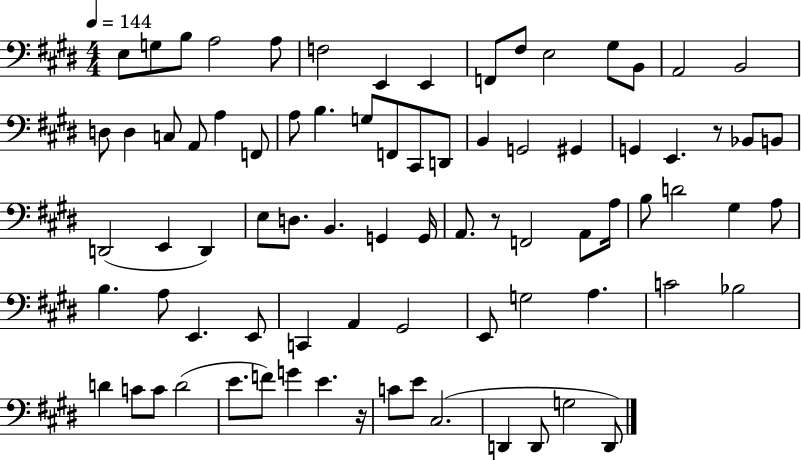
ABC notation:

X:1
T:
M:4/4
L:1/8
Q:1/4=144
K:E clef=bass
E, =G, B, A,4 A, | =F,4 E,,2 E,,2 | =F,, ^F, E,4 G, B,, | A,,4 B,,4 |
=D, =D,2 =C, A,, A,2 =F,, | A, B,3 =G, =F,, C,, =D,, | B,,2 =G,,4 ^G,,2 | =G,,2 E,,3 z _B,, =B,, |
(=D,,4 E,,2 =D,,2) | E, =D,3/2 B,,3 =G,,2 =G,,/2 | A,,3/2 z =F,,4 A,, A,/2 | B, =D4 G,2 A, |
B,3 A, E,,3 E,, | =C,,2 A,,2 G,,4 | E,, =G,4 A,3 | =C4 _B,4 |
=D2 =C =C (=D4 | E3/2 =F) =G2 E3 z/2 | =C E (^C,6 | =D,,2 =D,, =G,4 =D,,) |]